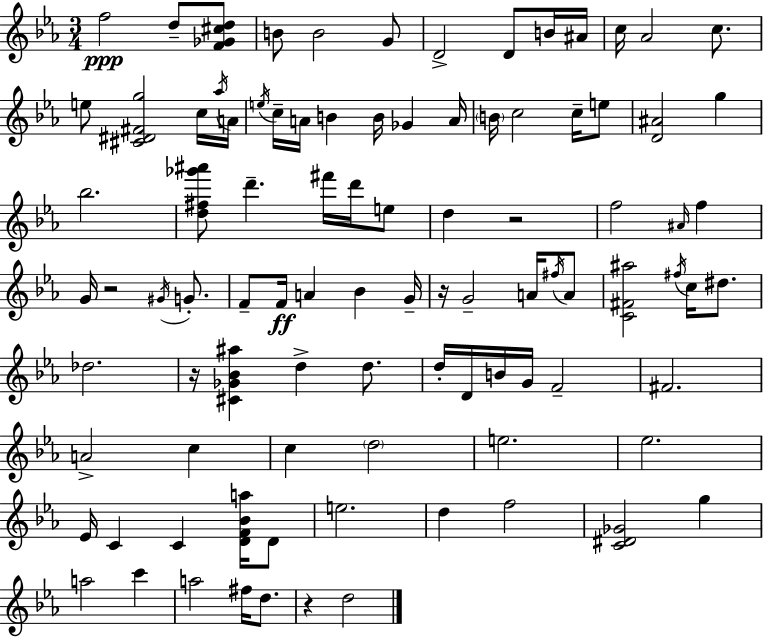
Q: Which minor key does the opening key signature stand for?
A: C minor